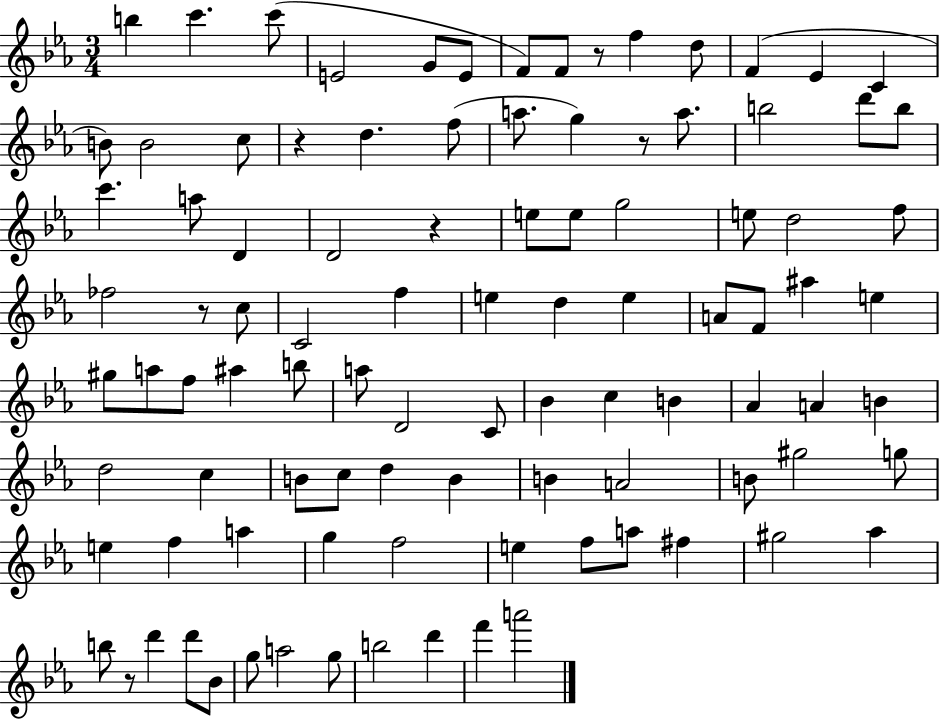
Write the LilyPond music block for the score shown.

{
  \clef treble
  \numericTimeSignature
  \time 3/4
  \key ees \major
  b''4 c'''4. c'''8( | e'2 g'8 e'8 | f'8) f'8 r8 f''4 d''8 | f'4( ees'4 c'4 | \break b'8) b'2 c''8 | r4 d''4. f''8( | a''8. g''4) r8 a''8. | b''2 d'''8 b''8 | \break c'''4. a''8 d'4 | d'2 r4 | e''8 e''8 g''2 | e''8 d''2 f''8 | \break fes''2 r8 c''8 | c'2 f''4 | e''4 d''4 e''4 | a'8 f'8 ais''4 e''4 | \break gis''8 a''8 f''8 ais''4 b''8 | a''8 d'2 c'8 | bes'4 c''4 b'4 | aes'4 a'4 b'4 | \break d''2 c''4 | b'8 c''8 d''4 b'4 | b'4 a'2 | b'8 gis''2 g''8 | \break e''4 f''4 a''4 | g''4 f''2 | e''4 f''8 a''8 fis''4 | gis''2 aes''4 | \break b''8 r8 d'''4 d'''8 bes'8 | g''8 a''2 g''8 | b''2 d'''4 | f'''4 a'''2 | \break \bar "|."
}